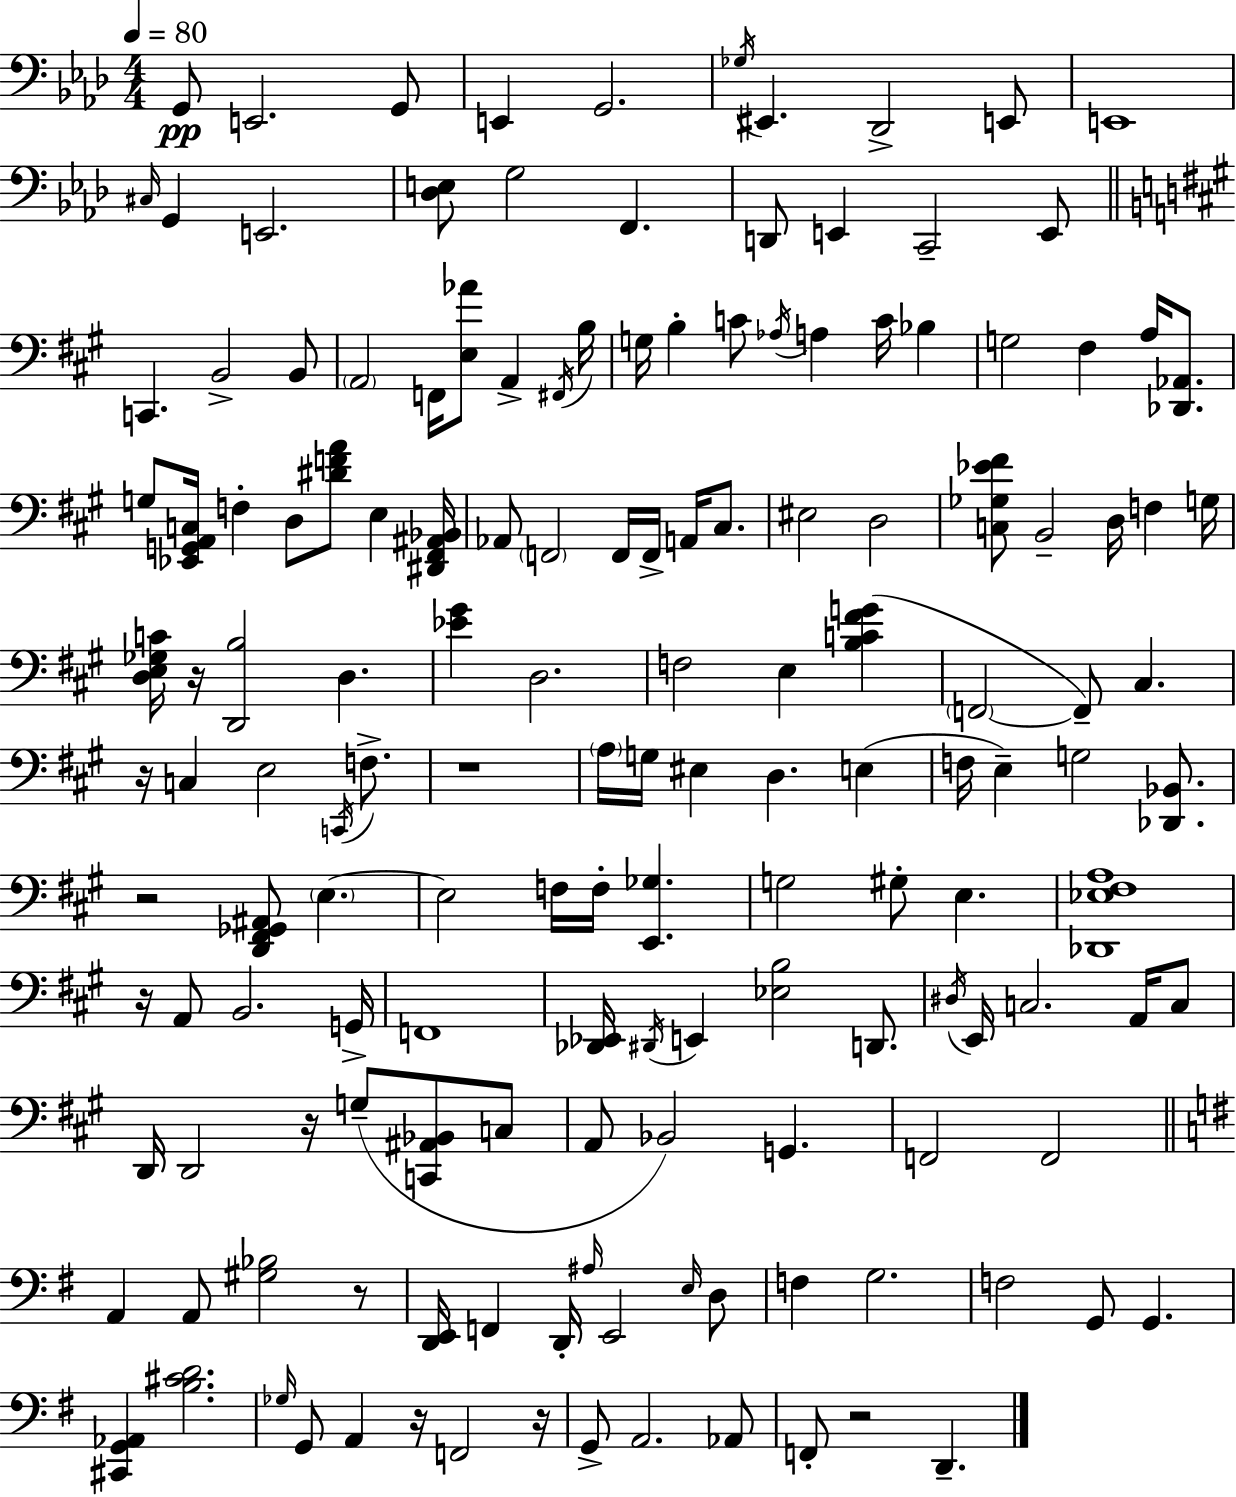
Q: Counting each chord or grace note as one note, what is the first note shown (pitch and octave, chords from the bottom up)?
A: G2